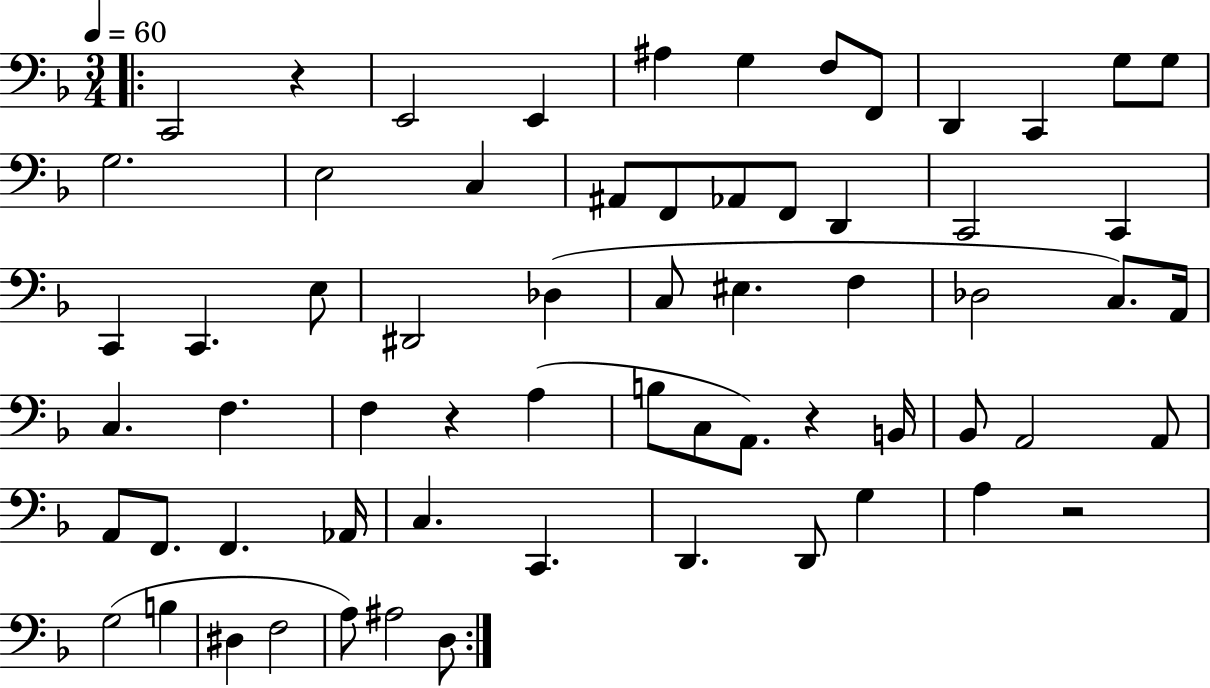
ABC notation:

X:1
T:
M:3/4
L:1/8
Q:1/4=60
K:F clef=bass
|: C,,4 z2 | E,,4 E,,2 | ^A,2 G,2 F, F,, | D,,2 C,,2 G, G, |
G,6 | E,4 C,2 | ^A,, F,, _A,, F,, D,,2 | C,,4 C,,2 |
C,,2 C,,3 E, | ^D,,4 (_D,2 | C, ^E,3 F,2 | _D,4 C,3/2) A,,/2 |
C,3 F,3 | F,2 z2 (A,2 | =B, C, A,,3/2) z2 =B,,/2 | B,, A,,4 A,, |
A,, F,,3/2 F,,3 _A,,/2 | C,3 C,,3 | D,,3 D,, G,2 | A,2 z4 |
(G,4 =B,2 | ^D,2 F,4 | A,) ^A,4 D, :|